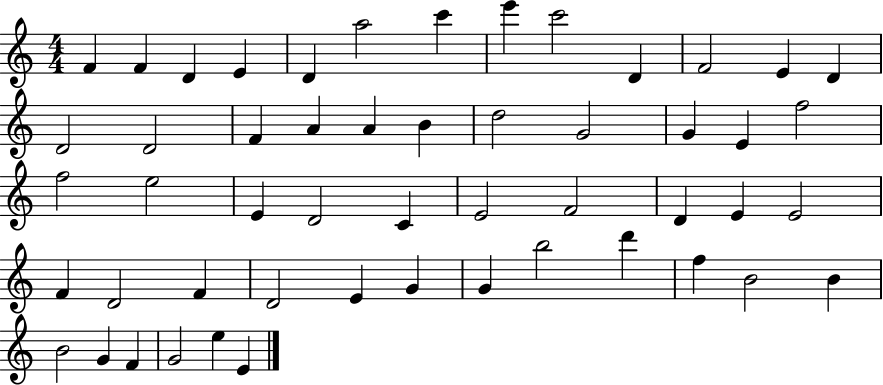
{
  \clef treble
  \numericTimeSignature
  \time 4/4
  \key c \major
  f'4 f'4 d'4 e'4 | d'4 a''2 c'''4 | e'''4 c'''2 d'4 | f'2 e'4 d'4 | \break d'2 d'2 | f'4 a'4 a'4 b'4 | d''2 g'2 | g'4 e'4 f''2 | \break f''2 e''2 | e'4 d'2 c'4 | e'2 f'2 | d'4 e'4 e'2 | \break f'4 d'2 f'4 | d'2 e'4 g'4 | g'4 b''2 d'''4 | f''4 b'2 b'4 | \break b'2 g'4 f'4 | g'2 e''4 e'4 | \bar "|."
}